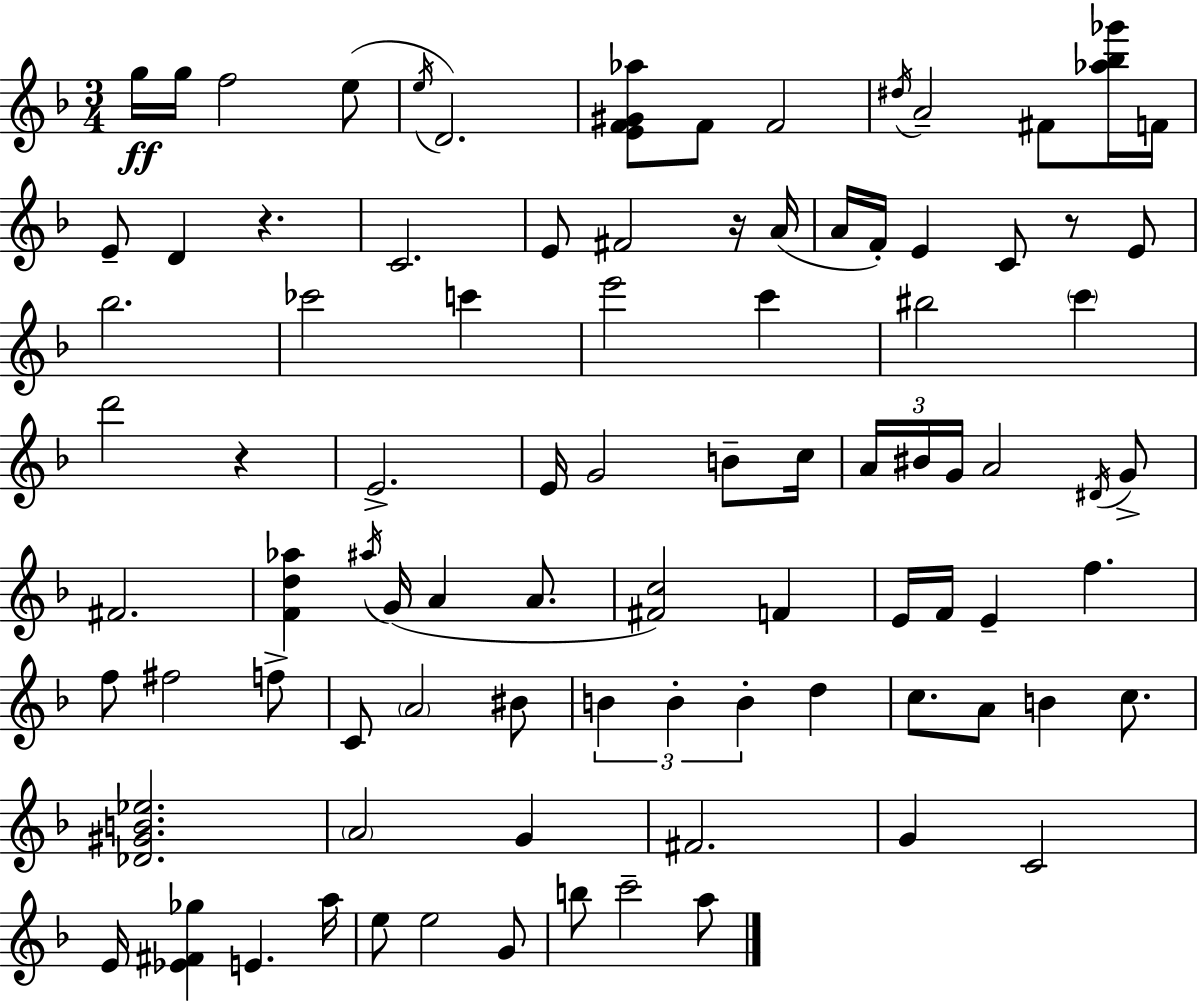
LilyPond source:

{
  \clef treble
  \numericTimeSignature
  \time 3/4
  \key f \major
  g''16\ff g''16 f''2 e''8( | \acciaccatura { e''16 } d'2.) | <e' f' gis' aes''>8 f'8 f'2 | \acciaccatura { dis''16 } a'2-- fis'8 <aes'' bes'' ges'''>16 f'16 | \break e'8-- d'4 r4. | c'2. | e'8 fis'2 r16 a'16( | a'16 f'16-.) e'4 c'8 r8 e'8 | \break bes''2. | ces'''2 c'''4 | e'''2 c'''4 | bis''2 \parenthesize c'''4 | \break d'''2 r4 | e'2.-> | e'16 g'2 b'8-- c''16 | \tuplet 3/2 { a'16 bis'16 g'16 } a'2 \acciaccatura { dis'16 } g'8-> | \break fis'2. | <f' d'' aes''>4 \acciaccatura { ais''16 }( g'16 a'4 a'8. | <fis' c''>2) f'4 | e'16 f'16 e'4-- f''4. | \break f''8 fis''2 f''8-> | c'8 \parenthesize a'2 bis'8 | \tuplet 3/2 { b'4 b'4-. b'4-. } d''4 | c''8. a'8 b'4 c''8. | \break <des' gis' b' ees''>2. | \parenthesize a'2 g'4 | fis'2. | g'4 c'2 | \break e'16 <ees' fis' ges''>4 e'4. a''16 | e''8 e''2 g'8 | b''8 c'''2-- a''8 | \bar "|."
}